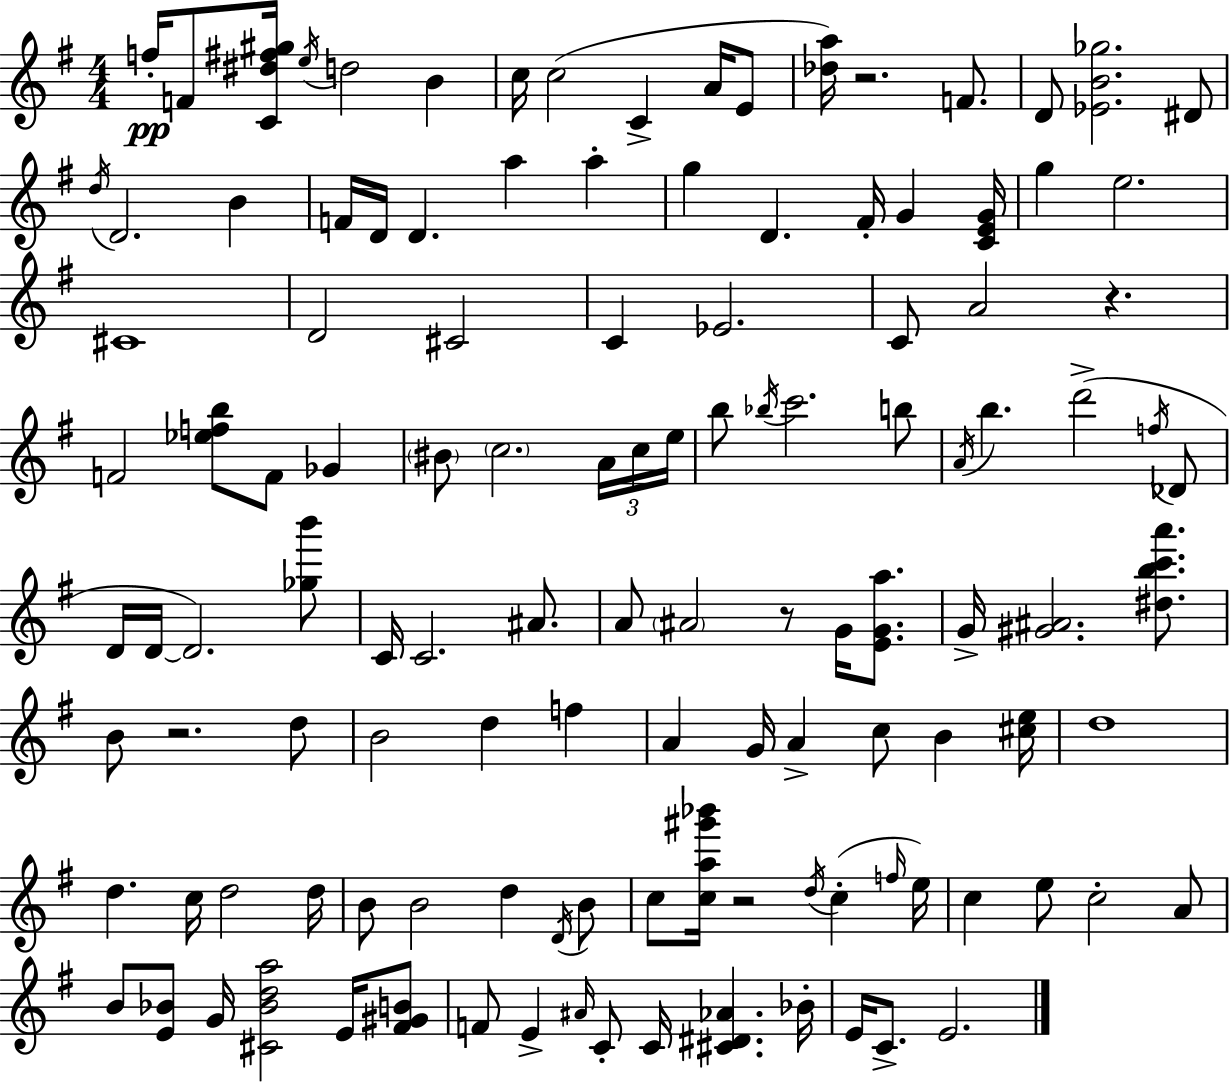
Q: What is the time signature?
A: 4/4